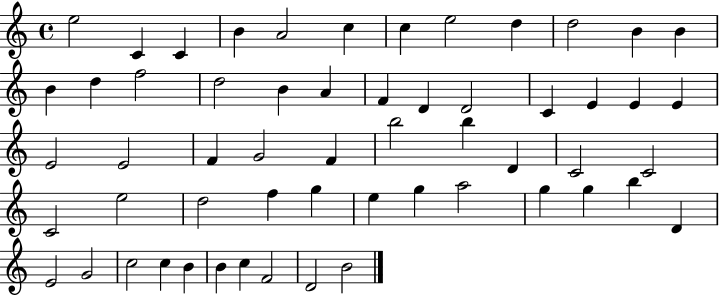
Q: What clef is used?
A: treble